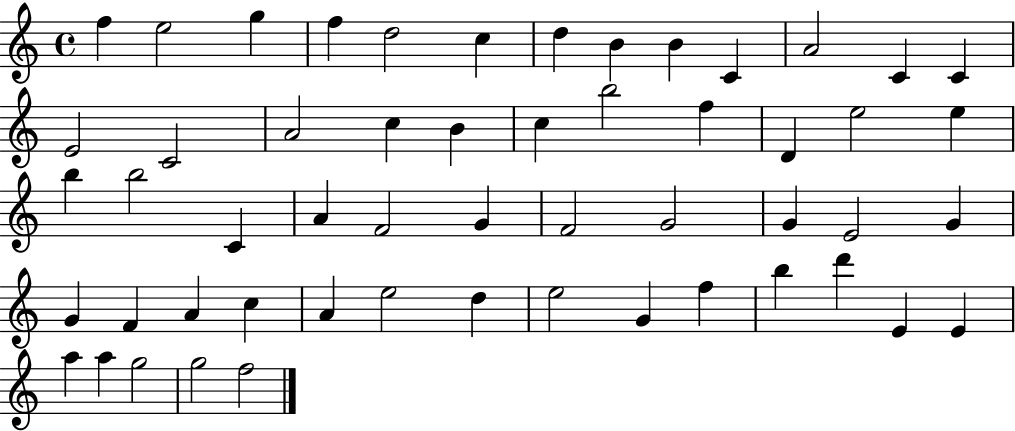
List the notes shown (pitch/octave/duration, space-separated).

F5/q E5/h G5/q F5/q D5/h C5/q D5/q B4/q B4/q C4/q A4/h C4/q C4/q E4/h C4/h A4/h C5/q B4/q C5/q B5/h F5/q D4/q E5/h E5/q B5/q B5/h C4/q A4/q F4/h G4/q F4/h G4/h G4/q E4/h G4/q G4/q F4/q A4/q C5/q A4/q E5/h D5/q E5/h G4/q F5/q B5/q D6/q E4/q E4/q A5/q A5/q G5/h G5/h F5/h